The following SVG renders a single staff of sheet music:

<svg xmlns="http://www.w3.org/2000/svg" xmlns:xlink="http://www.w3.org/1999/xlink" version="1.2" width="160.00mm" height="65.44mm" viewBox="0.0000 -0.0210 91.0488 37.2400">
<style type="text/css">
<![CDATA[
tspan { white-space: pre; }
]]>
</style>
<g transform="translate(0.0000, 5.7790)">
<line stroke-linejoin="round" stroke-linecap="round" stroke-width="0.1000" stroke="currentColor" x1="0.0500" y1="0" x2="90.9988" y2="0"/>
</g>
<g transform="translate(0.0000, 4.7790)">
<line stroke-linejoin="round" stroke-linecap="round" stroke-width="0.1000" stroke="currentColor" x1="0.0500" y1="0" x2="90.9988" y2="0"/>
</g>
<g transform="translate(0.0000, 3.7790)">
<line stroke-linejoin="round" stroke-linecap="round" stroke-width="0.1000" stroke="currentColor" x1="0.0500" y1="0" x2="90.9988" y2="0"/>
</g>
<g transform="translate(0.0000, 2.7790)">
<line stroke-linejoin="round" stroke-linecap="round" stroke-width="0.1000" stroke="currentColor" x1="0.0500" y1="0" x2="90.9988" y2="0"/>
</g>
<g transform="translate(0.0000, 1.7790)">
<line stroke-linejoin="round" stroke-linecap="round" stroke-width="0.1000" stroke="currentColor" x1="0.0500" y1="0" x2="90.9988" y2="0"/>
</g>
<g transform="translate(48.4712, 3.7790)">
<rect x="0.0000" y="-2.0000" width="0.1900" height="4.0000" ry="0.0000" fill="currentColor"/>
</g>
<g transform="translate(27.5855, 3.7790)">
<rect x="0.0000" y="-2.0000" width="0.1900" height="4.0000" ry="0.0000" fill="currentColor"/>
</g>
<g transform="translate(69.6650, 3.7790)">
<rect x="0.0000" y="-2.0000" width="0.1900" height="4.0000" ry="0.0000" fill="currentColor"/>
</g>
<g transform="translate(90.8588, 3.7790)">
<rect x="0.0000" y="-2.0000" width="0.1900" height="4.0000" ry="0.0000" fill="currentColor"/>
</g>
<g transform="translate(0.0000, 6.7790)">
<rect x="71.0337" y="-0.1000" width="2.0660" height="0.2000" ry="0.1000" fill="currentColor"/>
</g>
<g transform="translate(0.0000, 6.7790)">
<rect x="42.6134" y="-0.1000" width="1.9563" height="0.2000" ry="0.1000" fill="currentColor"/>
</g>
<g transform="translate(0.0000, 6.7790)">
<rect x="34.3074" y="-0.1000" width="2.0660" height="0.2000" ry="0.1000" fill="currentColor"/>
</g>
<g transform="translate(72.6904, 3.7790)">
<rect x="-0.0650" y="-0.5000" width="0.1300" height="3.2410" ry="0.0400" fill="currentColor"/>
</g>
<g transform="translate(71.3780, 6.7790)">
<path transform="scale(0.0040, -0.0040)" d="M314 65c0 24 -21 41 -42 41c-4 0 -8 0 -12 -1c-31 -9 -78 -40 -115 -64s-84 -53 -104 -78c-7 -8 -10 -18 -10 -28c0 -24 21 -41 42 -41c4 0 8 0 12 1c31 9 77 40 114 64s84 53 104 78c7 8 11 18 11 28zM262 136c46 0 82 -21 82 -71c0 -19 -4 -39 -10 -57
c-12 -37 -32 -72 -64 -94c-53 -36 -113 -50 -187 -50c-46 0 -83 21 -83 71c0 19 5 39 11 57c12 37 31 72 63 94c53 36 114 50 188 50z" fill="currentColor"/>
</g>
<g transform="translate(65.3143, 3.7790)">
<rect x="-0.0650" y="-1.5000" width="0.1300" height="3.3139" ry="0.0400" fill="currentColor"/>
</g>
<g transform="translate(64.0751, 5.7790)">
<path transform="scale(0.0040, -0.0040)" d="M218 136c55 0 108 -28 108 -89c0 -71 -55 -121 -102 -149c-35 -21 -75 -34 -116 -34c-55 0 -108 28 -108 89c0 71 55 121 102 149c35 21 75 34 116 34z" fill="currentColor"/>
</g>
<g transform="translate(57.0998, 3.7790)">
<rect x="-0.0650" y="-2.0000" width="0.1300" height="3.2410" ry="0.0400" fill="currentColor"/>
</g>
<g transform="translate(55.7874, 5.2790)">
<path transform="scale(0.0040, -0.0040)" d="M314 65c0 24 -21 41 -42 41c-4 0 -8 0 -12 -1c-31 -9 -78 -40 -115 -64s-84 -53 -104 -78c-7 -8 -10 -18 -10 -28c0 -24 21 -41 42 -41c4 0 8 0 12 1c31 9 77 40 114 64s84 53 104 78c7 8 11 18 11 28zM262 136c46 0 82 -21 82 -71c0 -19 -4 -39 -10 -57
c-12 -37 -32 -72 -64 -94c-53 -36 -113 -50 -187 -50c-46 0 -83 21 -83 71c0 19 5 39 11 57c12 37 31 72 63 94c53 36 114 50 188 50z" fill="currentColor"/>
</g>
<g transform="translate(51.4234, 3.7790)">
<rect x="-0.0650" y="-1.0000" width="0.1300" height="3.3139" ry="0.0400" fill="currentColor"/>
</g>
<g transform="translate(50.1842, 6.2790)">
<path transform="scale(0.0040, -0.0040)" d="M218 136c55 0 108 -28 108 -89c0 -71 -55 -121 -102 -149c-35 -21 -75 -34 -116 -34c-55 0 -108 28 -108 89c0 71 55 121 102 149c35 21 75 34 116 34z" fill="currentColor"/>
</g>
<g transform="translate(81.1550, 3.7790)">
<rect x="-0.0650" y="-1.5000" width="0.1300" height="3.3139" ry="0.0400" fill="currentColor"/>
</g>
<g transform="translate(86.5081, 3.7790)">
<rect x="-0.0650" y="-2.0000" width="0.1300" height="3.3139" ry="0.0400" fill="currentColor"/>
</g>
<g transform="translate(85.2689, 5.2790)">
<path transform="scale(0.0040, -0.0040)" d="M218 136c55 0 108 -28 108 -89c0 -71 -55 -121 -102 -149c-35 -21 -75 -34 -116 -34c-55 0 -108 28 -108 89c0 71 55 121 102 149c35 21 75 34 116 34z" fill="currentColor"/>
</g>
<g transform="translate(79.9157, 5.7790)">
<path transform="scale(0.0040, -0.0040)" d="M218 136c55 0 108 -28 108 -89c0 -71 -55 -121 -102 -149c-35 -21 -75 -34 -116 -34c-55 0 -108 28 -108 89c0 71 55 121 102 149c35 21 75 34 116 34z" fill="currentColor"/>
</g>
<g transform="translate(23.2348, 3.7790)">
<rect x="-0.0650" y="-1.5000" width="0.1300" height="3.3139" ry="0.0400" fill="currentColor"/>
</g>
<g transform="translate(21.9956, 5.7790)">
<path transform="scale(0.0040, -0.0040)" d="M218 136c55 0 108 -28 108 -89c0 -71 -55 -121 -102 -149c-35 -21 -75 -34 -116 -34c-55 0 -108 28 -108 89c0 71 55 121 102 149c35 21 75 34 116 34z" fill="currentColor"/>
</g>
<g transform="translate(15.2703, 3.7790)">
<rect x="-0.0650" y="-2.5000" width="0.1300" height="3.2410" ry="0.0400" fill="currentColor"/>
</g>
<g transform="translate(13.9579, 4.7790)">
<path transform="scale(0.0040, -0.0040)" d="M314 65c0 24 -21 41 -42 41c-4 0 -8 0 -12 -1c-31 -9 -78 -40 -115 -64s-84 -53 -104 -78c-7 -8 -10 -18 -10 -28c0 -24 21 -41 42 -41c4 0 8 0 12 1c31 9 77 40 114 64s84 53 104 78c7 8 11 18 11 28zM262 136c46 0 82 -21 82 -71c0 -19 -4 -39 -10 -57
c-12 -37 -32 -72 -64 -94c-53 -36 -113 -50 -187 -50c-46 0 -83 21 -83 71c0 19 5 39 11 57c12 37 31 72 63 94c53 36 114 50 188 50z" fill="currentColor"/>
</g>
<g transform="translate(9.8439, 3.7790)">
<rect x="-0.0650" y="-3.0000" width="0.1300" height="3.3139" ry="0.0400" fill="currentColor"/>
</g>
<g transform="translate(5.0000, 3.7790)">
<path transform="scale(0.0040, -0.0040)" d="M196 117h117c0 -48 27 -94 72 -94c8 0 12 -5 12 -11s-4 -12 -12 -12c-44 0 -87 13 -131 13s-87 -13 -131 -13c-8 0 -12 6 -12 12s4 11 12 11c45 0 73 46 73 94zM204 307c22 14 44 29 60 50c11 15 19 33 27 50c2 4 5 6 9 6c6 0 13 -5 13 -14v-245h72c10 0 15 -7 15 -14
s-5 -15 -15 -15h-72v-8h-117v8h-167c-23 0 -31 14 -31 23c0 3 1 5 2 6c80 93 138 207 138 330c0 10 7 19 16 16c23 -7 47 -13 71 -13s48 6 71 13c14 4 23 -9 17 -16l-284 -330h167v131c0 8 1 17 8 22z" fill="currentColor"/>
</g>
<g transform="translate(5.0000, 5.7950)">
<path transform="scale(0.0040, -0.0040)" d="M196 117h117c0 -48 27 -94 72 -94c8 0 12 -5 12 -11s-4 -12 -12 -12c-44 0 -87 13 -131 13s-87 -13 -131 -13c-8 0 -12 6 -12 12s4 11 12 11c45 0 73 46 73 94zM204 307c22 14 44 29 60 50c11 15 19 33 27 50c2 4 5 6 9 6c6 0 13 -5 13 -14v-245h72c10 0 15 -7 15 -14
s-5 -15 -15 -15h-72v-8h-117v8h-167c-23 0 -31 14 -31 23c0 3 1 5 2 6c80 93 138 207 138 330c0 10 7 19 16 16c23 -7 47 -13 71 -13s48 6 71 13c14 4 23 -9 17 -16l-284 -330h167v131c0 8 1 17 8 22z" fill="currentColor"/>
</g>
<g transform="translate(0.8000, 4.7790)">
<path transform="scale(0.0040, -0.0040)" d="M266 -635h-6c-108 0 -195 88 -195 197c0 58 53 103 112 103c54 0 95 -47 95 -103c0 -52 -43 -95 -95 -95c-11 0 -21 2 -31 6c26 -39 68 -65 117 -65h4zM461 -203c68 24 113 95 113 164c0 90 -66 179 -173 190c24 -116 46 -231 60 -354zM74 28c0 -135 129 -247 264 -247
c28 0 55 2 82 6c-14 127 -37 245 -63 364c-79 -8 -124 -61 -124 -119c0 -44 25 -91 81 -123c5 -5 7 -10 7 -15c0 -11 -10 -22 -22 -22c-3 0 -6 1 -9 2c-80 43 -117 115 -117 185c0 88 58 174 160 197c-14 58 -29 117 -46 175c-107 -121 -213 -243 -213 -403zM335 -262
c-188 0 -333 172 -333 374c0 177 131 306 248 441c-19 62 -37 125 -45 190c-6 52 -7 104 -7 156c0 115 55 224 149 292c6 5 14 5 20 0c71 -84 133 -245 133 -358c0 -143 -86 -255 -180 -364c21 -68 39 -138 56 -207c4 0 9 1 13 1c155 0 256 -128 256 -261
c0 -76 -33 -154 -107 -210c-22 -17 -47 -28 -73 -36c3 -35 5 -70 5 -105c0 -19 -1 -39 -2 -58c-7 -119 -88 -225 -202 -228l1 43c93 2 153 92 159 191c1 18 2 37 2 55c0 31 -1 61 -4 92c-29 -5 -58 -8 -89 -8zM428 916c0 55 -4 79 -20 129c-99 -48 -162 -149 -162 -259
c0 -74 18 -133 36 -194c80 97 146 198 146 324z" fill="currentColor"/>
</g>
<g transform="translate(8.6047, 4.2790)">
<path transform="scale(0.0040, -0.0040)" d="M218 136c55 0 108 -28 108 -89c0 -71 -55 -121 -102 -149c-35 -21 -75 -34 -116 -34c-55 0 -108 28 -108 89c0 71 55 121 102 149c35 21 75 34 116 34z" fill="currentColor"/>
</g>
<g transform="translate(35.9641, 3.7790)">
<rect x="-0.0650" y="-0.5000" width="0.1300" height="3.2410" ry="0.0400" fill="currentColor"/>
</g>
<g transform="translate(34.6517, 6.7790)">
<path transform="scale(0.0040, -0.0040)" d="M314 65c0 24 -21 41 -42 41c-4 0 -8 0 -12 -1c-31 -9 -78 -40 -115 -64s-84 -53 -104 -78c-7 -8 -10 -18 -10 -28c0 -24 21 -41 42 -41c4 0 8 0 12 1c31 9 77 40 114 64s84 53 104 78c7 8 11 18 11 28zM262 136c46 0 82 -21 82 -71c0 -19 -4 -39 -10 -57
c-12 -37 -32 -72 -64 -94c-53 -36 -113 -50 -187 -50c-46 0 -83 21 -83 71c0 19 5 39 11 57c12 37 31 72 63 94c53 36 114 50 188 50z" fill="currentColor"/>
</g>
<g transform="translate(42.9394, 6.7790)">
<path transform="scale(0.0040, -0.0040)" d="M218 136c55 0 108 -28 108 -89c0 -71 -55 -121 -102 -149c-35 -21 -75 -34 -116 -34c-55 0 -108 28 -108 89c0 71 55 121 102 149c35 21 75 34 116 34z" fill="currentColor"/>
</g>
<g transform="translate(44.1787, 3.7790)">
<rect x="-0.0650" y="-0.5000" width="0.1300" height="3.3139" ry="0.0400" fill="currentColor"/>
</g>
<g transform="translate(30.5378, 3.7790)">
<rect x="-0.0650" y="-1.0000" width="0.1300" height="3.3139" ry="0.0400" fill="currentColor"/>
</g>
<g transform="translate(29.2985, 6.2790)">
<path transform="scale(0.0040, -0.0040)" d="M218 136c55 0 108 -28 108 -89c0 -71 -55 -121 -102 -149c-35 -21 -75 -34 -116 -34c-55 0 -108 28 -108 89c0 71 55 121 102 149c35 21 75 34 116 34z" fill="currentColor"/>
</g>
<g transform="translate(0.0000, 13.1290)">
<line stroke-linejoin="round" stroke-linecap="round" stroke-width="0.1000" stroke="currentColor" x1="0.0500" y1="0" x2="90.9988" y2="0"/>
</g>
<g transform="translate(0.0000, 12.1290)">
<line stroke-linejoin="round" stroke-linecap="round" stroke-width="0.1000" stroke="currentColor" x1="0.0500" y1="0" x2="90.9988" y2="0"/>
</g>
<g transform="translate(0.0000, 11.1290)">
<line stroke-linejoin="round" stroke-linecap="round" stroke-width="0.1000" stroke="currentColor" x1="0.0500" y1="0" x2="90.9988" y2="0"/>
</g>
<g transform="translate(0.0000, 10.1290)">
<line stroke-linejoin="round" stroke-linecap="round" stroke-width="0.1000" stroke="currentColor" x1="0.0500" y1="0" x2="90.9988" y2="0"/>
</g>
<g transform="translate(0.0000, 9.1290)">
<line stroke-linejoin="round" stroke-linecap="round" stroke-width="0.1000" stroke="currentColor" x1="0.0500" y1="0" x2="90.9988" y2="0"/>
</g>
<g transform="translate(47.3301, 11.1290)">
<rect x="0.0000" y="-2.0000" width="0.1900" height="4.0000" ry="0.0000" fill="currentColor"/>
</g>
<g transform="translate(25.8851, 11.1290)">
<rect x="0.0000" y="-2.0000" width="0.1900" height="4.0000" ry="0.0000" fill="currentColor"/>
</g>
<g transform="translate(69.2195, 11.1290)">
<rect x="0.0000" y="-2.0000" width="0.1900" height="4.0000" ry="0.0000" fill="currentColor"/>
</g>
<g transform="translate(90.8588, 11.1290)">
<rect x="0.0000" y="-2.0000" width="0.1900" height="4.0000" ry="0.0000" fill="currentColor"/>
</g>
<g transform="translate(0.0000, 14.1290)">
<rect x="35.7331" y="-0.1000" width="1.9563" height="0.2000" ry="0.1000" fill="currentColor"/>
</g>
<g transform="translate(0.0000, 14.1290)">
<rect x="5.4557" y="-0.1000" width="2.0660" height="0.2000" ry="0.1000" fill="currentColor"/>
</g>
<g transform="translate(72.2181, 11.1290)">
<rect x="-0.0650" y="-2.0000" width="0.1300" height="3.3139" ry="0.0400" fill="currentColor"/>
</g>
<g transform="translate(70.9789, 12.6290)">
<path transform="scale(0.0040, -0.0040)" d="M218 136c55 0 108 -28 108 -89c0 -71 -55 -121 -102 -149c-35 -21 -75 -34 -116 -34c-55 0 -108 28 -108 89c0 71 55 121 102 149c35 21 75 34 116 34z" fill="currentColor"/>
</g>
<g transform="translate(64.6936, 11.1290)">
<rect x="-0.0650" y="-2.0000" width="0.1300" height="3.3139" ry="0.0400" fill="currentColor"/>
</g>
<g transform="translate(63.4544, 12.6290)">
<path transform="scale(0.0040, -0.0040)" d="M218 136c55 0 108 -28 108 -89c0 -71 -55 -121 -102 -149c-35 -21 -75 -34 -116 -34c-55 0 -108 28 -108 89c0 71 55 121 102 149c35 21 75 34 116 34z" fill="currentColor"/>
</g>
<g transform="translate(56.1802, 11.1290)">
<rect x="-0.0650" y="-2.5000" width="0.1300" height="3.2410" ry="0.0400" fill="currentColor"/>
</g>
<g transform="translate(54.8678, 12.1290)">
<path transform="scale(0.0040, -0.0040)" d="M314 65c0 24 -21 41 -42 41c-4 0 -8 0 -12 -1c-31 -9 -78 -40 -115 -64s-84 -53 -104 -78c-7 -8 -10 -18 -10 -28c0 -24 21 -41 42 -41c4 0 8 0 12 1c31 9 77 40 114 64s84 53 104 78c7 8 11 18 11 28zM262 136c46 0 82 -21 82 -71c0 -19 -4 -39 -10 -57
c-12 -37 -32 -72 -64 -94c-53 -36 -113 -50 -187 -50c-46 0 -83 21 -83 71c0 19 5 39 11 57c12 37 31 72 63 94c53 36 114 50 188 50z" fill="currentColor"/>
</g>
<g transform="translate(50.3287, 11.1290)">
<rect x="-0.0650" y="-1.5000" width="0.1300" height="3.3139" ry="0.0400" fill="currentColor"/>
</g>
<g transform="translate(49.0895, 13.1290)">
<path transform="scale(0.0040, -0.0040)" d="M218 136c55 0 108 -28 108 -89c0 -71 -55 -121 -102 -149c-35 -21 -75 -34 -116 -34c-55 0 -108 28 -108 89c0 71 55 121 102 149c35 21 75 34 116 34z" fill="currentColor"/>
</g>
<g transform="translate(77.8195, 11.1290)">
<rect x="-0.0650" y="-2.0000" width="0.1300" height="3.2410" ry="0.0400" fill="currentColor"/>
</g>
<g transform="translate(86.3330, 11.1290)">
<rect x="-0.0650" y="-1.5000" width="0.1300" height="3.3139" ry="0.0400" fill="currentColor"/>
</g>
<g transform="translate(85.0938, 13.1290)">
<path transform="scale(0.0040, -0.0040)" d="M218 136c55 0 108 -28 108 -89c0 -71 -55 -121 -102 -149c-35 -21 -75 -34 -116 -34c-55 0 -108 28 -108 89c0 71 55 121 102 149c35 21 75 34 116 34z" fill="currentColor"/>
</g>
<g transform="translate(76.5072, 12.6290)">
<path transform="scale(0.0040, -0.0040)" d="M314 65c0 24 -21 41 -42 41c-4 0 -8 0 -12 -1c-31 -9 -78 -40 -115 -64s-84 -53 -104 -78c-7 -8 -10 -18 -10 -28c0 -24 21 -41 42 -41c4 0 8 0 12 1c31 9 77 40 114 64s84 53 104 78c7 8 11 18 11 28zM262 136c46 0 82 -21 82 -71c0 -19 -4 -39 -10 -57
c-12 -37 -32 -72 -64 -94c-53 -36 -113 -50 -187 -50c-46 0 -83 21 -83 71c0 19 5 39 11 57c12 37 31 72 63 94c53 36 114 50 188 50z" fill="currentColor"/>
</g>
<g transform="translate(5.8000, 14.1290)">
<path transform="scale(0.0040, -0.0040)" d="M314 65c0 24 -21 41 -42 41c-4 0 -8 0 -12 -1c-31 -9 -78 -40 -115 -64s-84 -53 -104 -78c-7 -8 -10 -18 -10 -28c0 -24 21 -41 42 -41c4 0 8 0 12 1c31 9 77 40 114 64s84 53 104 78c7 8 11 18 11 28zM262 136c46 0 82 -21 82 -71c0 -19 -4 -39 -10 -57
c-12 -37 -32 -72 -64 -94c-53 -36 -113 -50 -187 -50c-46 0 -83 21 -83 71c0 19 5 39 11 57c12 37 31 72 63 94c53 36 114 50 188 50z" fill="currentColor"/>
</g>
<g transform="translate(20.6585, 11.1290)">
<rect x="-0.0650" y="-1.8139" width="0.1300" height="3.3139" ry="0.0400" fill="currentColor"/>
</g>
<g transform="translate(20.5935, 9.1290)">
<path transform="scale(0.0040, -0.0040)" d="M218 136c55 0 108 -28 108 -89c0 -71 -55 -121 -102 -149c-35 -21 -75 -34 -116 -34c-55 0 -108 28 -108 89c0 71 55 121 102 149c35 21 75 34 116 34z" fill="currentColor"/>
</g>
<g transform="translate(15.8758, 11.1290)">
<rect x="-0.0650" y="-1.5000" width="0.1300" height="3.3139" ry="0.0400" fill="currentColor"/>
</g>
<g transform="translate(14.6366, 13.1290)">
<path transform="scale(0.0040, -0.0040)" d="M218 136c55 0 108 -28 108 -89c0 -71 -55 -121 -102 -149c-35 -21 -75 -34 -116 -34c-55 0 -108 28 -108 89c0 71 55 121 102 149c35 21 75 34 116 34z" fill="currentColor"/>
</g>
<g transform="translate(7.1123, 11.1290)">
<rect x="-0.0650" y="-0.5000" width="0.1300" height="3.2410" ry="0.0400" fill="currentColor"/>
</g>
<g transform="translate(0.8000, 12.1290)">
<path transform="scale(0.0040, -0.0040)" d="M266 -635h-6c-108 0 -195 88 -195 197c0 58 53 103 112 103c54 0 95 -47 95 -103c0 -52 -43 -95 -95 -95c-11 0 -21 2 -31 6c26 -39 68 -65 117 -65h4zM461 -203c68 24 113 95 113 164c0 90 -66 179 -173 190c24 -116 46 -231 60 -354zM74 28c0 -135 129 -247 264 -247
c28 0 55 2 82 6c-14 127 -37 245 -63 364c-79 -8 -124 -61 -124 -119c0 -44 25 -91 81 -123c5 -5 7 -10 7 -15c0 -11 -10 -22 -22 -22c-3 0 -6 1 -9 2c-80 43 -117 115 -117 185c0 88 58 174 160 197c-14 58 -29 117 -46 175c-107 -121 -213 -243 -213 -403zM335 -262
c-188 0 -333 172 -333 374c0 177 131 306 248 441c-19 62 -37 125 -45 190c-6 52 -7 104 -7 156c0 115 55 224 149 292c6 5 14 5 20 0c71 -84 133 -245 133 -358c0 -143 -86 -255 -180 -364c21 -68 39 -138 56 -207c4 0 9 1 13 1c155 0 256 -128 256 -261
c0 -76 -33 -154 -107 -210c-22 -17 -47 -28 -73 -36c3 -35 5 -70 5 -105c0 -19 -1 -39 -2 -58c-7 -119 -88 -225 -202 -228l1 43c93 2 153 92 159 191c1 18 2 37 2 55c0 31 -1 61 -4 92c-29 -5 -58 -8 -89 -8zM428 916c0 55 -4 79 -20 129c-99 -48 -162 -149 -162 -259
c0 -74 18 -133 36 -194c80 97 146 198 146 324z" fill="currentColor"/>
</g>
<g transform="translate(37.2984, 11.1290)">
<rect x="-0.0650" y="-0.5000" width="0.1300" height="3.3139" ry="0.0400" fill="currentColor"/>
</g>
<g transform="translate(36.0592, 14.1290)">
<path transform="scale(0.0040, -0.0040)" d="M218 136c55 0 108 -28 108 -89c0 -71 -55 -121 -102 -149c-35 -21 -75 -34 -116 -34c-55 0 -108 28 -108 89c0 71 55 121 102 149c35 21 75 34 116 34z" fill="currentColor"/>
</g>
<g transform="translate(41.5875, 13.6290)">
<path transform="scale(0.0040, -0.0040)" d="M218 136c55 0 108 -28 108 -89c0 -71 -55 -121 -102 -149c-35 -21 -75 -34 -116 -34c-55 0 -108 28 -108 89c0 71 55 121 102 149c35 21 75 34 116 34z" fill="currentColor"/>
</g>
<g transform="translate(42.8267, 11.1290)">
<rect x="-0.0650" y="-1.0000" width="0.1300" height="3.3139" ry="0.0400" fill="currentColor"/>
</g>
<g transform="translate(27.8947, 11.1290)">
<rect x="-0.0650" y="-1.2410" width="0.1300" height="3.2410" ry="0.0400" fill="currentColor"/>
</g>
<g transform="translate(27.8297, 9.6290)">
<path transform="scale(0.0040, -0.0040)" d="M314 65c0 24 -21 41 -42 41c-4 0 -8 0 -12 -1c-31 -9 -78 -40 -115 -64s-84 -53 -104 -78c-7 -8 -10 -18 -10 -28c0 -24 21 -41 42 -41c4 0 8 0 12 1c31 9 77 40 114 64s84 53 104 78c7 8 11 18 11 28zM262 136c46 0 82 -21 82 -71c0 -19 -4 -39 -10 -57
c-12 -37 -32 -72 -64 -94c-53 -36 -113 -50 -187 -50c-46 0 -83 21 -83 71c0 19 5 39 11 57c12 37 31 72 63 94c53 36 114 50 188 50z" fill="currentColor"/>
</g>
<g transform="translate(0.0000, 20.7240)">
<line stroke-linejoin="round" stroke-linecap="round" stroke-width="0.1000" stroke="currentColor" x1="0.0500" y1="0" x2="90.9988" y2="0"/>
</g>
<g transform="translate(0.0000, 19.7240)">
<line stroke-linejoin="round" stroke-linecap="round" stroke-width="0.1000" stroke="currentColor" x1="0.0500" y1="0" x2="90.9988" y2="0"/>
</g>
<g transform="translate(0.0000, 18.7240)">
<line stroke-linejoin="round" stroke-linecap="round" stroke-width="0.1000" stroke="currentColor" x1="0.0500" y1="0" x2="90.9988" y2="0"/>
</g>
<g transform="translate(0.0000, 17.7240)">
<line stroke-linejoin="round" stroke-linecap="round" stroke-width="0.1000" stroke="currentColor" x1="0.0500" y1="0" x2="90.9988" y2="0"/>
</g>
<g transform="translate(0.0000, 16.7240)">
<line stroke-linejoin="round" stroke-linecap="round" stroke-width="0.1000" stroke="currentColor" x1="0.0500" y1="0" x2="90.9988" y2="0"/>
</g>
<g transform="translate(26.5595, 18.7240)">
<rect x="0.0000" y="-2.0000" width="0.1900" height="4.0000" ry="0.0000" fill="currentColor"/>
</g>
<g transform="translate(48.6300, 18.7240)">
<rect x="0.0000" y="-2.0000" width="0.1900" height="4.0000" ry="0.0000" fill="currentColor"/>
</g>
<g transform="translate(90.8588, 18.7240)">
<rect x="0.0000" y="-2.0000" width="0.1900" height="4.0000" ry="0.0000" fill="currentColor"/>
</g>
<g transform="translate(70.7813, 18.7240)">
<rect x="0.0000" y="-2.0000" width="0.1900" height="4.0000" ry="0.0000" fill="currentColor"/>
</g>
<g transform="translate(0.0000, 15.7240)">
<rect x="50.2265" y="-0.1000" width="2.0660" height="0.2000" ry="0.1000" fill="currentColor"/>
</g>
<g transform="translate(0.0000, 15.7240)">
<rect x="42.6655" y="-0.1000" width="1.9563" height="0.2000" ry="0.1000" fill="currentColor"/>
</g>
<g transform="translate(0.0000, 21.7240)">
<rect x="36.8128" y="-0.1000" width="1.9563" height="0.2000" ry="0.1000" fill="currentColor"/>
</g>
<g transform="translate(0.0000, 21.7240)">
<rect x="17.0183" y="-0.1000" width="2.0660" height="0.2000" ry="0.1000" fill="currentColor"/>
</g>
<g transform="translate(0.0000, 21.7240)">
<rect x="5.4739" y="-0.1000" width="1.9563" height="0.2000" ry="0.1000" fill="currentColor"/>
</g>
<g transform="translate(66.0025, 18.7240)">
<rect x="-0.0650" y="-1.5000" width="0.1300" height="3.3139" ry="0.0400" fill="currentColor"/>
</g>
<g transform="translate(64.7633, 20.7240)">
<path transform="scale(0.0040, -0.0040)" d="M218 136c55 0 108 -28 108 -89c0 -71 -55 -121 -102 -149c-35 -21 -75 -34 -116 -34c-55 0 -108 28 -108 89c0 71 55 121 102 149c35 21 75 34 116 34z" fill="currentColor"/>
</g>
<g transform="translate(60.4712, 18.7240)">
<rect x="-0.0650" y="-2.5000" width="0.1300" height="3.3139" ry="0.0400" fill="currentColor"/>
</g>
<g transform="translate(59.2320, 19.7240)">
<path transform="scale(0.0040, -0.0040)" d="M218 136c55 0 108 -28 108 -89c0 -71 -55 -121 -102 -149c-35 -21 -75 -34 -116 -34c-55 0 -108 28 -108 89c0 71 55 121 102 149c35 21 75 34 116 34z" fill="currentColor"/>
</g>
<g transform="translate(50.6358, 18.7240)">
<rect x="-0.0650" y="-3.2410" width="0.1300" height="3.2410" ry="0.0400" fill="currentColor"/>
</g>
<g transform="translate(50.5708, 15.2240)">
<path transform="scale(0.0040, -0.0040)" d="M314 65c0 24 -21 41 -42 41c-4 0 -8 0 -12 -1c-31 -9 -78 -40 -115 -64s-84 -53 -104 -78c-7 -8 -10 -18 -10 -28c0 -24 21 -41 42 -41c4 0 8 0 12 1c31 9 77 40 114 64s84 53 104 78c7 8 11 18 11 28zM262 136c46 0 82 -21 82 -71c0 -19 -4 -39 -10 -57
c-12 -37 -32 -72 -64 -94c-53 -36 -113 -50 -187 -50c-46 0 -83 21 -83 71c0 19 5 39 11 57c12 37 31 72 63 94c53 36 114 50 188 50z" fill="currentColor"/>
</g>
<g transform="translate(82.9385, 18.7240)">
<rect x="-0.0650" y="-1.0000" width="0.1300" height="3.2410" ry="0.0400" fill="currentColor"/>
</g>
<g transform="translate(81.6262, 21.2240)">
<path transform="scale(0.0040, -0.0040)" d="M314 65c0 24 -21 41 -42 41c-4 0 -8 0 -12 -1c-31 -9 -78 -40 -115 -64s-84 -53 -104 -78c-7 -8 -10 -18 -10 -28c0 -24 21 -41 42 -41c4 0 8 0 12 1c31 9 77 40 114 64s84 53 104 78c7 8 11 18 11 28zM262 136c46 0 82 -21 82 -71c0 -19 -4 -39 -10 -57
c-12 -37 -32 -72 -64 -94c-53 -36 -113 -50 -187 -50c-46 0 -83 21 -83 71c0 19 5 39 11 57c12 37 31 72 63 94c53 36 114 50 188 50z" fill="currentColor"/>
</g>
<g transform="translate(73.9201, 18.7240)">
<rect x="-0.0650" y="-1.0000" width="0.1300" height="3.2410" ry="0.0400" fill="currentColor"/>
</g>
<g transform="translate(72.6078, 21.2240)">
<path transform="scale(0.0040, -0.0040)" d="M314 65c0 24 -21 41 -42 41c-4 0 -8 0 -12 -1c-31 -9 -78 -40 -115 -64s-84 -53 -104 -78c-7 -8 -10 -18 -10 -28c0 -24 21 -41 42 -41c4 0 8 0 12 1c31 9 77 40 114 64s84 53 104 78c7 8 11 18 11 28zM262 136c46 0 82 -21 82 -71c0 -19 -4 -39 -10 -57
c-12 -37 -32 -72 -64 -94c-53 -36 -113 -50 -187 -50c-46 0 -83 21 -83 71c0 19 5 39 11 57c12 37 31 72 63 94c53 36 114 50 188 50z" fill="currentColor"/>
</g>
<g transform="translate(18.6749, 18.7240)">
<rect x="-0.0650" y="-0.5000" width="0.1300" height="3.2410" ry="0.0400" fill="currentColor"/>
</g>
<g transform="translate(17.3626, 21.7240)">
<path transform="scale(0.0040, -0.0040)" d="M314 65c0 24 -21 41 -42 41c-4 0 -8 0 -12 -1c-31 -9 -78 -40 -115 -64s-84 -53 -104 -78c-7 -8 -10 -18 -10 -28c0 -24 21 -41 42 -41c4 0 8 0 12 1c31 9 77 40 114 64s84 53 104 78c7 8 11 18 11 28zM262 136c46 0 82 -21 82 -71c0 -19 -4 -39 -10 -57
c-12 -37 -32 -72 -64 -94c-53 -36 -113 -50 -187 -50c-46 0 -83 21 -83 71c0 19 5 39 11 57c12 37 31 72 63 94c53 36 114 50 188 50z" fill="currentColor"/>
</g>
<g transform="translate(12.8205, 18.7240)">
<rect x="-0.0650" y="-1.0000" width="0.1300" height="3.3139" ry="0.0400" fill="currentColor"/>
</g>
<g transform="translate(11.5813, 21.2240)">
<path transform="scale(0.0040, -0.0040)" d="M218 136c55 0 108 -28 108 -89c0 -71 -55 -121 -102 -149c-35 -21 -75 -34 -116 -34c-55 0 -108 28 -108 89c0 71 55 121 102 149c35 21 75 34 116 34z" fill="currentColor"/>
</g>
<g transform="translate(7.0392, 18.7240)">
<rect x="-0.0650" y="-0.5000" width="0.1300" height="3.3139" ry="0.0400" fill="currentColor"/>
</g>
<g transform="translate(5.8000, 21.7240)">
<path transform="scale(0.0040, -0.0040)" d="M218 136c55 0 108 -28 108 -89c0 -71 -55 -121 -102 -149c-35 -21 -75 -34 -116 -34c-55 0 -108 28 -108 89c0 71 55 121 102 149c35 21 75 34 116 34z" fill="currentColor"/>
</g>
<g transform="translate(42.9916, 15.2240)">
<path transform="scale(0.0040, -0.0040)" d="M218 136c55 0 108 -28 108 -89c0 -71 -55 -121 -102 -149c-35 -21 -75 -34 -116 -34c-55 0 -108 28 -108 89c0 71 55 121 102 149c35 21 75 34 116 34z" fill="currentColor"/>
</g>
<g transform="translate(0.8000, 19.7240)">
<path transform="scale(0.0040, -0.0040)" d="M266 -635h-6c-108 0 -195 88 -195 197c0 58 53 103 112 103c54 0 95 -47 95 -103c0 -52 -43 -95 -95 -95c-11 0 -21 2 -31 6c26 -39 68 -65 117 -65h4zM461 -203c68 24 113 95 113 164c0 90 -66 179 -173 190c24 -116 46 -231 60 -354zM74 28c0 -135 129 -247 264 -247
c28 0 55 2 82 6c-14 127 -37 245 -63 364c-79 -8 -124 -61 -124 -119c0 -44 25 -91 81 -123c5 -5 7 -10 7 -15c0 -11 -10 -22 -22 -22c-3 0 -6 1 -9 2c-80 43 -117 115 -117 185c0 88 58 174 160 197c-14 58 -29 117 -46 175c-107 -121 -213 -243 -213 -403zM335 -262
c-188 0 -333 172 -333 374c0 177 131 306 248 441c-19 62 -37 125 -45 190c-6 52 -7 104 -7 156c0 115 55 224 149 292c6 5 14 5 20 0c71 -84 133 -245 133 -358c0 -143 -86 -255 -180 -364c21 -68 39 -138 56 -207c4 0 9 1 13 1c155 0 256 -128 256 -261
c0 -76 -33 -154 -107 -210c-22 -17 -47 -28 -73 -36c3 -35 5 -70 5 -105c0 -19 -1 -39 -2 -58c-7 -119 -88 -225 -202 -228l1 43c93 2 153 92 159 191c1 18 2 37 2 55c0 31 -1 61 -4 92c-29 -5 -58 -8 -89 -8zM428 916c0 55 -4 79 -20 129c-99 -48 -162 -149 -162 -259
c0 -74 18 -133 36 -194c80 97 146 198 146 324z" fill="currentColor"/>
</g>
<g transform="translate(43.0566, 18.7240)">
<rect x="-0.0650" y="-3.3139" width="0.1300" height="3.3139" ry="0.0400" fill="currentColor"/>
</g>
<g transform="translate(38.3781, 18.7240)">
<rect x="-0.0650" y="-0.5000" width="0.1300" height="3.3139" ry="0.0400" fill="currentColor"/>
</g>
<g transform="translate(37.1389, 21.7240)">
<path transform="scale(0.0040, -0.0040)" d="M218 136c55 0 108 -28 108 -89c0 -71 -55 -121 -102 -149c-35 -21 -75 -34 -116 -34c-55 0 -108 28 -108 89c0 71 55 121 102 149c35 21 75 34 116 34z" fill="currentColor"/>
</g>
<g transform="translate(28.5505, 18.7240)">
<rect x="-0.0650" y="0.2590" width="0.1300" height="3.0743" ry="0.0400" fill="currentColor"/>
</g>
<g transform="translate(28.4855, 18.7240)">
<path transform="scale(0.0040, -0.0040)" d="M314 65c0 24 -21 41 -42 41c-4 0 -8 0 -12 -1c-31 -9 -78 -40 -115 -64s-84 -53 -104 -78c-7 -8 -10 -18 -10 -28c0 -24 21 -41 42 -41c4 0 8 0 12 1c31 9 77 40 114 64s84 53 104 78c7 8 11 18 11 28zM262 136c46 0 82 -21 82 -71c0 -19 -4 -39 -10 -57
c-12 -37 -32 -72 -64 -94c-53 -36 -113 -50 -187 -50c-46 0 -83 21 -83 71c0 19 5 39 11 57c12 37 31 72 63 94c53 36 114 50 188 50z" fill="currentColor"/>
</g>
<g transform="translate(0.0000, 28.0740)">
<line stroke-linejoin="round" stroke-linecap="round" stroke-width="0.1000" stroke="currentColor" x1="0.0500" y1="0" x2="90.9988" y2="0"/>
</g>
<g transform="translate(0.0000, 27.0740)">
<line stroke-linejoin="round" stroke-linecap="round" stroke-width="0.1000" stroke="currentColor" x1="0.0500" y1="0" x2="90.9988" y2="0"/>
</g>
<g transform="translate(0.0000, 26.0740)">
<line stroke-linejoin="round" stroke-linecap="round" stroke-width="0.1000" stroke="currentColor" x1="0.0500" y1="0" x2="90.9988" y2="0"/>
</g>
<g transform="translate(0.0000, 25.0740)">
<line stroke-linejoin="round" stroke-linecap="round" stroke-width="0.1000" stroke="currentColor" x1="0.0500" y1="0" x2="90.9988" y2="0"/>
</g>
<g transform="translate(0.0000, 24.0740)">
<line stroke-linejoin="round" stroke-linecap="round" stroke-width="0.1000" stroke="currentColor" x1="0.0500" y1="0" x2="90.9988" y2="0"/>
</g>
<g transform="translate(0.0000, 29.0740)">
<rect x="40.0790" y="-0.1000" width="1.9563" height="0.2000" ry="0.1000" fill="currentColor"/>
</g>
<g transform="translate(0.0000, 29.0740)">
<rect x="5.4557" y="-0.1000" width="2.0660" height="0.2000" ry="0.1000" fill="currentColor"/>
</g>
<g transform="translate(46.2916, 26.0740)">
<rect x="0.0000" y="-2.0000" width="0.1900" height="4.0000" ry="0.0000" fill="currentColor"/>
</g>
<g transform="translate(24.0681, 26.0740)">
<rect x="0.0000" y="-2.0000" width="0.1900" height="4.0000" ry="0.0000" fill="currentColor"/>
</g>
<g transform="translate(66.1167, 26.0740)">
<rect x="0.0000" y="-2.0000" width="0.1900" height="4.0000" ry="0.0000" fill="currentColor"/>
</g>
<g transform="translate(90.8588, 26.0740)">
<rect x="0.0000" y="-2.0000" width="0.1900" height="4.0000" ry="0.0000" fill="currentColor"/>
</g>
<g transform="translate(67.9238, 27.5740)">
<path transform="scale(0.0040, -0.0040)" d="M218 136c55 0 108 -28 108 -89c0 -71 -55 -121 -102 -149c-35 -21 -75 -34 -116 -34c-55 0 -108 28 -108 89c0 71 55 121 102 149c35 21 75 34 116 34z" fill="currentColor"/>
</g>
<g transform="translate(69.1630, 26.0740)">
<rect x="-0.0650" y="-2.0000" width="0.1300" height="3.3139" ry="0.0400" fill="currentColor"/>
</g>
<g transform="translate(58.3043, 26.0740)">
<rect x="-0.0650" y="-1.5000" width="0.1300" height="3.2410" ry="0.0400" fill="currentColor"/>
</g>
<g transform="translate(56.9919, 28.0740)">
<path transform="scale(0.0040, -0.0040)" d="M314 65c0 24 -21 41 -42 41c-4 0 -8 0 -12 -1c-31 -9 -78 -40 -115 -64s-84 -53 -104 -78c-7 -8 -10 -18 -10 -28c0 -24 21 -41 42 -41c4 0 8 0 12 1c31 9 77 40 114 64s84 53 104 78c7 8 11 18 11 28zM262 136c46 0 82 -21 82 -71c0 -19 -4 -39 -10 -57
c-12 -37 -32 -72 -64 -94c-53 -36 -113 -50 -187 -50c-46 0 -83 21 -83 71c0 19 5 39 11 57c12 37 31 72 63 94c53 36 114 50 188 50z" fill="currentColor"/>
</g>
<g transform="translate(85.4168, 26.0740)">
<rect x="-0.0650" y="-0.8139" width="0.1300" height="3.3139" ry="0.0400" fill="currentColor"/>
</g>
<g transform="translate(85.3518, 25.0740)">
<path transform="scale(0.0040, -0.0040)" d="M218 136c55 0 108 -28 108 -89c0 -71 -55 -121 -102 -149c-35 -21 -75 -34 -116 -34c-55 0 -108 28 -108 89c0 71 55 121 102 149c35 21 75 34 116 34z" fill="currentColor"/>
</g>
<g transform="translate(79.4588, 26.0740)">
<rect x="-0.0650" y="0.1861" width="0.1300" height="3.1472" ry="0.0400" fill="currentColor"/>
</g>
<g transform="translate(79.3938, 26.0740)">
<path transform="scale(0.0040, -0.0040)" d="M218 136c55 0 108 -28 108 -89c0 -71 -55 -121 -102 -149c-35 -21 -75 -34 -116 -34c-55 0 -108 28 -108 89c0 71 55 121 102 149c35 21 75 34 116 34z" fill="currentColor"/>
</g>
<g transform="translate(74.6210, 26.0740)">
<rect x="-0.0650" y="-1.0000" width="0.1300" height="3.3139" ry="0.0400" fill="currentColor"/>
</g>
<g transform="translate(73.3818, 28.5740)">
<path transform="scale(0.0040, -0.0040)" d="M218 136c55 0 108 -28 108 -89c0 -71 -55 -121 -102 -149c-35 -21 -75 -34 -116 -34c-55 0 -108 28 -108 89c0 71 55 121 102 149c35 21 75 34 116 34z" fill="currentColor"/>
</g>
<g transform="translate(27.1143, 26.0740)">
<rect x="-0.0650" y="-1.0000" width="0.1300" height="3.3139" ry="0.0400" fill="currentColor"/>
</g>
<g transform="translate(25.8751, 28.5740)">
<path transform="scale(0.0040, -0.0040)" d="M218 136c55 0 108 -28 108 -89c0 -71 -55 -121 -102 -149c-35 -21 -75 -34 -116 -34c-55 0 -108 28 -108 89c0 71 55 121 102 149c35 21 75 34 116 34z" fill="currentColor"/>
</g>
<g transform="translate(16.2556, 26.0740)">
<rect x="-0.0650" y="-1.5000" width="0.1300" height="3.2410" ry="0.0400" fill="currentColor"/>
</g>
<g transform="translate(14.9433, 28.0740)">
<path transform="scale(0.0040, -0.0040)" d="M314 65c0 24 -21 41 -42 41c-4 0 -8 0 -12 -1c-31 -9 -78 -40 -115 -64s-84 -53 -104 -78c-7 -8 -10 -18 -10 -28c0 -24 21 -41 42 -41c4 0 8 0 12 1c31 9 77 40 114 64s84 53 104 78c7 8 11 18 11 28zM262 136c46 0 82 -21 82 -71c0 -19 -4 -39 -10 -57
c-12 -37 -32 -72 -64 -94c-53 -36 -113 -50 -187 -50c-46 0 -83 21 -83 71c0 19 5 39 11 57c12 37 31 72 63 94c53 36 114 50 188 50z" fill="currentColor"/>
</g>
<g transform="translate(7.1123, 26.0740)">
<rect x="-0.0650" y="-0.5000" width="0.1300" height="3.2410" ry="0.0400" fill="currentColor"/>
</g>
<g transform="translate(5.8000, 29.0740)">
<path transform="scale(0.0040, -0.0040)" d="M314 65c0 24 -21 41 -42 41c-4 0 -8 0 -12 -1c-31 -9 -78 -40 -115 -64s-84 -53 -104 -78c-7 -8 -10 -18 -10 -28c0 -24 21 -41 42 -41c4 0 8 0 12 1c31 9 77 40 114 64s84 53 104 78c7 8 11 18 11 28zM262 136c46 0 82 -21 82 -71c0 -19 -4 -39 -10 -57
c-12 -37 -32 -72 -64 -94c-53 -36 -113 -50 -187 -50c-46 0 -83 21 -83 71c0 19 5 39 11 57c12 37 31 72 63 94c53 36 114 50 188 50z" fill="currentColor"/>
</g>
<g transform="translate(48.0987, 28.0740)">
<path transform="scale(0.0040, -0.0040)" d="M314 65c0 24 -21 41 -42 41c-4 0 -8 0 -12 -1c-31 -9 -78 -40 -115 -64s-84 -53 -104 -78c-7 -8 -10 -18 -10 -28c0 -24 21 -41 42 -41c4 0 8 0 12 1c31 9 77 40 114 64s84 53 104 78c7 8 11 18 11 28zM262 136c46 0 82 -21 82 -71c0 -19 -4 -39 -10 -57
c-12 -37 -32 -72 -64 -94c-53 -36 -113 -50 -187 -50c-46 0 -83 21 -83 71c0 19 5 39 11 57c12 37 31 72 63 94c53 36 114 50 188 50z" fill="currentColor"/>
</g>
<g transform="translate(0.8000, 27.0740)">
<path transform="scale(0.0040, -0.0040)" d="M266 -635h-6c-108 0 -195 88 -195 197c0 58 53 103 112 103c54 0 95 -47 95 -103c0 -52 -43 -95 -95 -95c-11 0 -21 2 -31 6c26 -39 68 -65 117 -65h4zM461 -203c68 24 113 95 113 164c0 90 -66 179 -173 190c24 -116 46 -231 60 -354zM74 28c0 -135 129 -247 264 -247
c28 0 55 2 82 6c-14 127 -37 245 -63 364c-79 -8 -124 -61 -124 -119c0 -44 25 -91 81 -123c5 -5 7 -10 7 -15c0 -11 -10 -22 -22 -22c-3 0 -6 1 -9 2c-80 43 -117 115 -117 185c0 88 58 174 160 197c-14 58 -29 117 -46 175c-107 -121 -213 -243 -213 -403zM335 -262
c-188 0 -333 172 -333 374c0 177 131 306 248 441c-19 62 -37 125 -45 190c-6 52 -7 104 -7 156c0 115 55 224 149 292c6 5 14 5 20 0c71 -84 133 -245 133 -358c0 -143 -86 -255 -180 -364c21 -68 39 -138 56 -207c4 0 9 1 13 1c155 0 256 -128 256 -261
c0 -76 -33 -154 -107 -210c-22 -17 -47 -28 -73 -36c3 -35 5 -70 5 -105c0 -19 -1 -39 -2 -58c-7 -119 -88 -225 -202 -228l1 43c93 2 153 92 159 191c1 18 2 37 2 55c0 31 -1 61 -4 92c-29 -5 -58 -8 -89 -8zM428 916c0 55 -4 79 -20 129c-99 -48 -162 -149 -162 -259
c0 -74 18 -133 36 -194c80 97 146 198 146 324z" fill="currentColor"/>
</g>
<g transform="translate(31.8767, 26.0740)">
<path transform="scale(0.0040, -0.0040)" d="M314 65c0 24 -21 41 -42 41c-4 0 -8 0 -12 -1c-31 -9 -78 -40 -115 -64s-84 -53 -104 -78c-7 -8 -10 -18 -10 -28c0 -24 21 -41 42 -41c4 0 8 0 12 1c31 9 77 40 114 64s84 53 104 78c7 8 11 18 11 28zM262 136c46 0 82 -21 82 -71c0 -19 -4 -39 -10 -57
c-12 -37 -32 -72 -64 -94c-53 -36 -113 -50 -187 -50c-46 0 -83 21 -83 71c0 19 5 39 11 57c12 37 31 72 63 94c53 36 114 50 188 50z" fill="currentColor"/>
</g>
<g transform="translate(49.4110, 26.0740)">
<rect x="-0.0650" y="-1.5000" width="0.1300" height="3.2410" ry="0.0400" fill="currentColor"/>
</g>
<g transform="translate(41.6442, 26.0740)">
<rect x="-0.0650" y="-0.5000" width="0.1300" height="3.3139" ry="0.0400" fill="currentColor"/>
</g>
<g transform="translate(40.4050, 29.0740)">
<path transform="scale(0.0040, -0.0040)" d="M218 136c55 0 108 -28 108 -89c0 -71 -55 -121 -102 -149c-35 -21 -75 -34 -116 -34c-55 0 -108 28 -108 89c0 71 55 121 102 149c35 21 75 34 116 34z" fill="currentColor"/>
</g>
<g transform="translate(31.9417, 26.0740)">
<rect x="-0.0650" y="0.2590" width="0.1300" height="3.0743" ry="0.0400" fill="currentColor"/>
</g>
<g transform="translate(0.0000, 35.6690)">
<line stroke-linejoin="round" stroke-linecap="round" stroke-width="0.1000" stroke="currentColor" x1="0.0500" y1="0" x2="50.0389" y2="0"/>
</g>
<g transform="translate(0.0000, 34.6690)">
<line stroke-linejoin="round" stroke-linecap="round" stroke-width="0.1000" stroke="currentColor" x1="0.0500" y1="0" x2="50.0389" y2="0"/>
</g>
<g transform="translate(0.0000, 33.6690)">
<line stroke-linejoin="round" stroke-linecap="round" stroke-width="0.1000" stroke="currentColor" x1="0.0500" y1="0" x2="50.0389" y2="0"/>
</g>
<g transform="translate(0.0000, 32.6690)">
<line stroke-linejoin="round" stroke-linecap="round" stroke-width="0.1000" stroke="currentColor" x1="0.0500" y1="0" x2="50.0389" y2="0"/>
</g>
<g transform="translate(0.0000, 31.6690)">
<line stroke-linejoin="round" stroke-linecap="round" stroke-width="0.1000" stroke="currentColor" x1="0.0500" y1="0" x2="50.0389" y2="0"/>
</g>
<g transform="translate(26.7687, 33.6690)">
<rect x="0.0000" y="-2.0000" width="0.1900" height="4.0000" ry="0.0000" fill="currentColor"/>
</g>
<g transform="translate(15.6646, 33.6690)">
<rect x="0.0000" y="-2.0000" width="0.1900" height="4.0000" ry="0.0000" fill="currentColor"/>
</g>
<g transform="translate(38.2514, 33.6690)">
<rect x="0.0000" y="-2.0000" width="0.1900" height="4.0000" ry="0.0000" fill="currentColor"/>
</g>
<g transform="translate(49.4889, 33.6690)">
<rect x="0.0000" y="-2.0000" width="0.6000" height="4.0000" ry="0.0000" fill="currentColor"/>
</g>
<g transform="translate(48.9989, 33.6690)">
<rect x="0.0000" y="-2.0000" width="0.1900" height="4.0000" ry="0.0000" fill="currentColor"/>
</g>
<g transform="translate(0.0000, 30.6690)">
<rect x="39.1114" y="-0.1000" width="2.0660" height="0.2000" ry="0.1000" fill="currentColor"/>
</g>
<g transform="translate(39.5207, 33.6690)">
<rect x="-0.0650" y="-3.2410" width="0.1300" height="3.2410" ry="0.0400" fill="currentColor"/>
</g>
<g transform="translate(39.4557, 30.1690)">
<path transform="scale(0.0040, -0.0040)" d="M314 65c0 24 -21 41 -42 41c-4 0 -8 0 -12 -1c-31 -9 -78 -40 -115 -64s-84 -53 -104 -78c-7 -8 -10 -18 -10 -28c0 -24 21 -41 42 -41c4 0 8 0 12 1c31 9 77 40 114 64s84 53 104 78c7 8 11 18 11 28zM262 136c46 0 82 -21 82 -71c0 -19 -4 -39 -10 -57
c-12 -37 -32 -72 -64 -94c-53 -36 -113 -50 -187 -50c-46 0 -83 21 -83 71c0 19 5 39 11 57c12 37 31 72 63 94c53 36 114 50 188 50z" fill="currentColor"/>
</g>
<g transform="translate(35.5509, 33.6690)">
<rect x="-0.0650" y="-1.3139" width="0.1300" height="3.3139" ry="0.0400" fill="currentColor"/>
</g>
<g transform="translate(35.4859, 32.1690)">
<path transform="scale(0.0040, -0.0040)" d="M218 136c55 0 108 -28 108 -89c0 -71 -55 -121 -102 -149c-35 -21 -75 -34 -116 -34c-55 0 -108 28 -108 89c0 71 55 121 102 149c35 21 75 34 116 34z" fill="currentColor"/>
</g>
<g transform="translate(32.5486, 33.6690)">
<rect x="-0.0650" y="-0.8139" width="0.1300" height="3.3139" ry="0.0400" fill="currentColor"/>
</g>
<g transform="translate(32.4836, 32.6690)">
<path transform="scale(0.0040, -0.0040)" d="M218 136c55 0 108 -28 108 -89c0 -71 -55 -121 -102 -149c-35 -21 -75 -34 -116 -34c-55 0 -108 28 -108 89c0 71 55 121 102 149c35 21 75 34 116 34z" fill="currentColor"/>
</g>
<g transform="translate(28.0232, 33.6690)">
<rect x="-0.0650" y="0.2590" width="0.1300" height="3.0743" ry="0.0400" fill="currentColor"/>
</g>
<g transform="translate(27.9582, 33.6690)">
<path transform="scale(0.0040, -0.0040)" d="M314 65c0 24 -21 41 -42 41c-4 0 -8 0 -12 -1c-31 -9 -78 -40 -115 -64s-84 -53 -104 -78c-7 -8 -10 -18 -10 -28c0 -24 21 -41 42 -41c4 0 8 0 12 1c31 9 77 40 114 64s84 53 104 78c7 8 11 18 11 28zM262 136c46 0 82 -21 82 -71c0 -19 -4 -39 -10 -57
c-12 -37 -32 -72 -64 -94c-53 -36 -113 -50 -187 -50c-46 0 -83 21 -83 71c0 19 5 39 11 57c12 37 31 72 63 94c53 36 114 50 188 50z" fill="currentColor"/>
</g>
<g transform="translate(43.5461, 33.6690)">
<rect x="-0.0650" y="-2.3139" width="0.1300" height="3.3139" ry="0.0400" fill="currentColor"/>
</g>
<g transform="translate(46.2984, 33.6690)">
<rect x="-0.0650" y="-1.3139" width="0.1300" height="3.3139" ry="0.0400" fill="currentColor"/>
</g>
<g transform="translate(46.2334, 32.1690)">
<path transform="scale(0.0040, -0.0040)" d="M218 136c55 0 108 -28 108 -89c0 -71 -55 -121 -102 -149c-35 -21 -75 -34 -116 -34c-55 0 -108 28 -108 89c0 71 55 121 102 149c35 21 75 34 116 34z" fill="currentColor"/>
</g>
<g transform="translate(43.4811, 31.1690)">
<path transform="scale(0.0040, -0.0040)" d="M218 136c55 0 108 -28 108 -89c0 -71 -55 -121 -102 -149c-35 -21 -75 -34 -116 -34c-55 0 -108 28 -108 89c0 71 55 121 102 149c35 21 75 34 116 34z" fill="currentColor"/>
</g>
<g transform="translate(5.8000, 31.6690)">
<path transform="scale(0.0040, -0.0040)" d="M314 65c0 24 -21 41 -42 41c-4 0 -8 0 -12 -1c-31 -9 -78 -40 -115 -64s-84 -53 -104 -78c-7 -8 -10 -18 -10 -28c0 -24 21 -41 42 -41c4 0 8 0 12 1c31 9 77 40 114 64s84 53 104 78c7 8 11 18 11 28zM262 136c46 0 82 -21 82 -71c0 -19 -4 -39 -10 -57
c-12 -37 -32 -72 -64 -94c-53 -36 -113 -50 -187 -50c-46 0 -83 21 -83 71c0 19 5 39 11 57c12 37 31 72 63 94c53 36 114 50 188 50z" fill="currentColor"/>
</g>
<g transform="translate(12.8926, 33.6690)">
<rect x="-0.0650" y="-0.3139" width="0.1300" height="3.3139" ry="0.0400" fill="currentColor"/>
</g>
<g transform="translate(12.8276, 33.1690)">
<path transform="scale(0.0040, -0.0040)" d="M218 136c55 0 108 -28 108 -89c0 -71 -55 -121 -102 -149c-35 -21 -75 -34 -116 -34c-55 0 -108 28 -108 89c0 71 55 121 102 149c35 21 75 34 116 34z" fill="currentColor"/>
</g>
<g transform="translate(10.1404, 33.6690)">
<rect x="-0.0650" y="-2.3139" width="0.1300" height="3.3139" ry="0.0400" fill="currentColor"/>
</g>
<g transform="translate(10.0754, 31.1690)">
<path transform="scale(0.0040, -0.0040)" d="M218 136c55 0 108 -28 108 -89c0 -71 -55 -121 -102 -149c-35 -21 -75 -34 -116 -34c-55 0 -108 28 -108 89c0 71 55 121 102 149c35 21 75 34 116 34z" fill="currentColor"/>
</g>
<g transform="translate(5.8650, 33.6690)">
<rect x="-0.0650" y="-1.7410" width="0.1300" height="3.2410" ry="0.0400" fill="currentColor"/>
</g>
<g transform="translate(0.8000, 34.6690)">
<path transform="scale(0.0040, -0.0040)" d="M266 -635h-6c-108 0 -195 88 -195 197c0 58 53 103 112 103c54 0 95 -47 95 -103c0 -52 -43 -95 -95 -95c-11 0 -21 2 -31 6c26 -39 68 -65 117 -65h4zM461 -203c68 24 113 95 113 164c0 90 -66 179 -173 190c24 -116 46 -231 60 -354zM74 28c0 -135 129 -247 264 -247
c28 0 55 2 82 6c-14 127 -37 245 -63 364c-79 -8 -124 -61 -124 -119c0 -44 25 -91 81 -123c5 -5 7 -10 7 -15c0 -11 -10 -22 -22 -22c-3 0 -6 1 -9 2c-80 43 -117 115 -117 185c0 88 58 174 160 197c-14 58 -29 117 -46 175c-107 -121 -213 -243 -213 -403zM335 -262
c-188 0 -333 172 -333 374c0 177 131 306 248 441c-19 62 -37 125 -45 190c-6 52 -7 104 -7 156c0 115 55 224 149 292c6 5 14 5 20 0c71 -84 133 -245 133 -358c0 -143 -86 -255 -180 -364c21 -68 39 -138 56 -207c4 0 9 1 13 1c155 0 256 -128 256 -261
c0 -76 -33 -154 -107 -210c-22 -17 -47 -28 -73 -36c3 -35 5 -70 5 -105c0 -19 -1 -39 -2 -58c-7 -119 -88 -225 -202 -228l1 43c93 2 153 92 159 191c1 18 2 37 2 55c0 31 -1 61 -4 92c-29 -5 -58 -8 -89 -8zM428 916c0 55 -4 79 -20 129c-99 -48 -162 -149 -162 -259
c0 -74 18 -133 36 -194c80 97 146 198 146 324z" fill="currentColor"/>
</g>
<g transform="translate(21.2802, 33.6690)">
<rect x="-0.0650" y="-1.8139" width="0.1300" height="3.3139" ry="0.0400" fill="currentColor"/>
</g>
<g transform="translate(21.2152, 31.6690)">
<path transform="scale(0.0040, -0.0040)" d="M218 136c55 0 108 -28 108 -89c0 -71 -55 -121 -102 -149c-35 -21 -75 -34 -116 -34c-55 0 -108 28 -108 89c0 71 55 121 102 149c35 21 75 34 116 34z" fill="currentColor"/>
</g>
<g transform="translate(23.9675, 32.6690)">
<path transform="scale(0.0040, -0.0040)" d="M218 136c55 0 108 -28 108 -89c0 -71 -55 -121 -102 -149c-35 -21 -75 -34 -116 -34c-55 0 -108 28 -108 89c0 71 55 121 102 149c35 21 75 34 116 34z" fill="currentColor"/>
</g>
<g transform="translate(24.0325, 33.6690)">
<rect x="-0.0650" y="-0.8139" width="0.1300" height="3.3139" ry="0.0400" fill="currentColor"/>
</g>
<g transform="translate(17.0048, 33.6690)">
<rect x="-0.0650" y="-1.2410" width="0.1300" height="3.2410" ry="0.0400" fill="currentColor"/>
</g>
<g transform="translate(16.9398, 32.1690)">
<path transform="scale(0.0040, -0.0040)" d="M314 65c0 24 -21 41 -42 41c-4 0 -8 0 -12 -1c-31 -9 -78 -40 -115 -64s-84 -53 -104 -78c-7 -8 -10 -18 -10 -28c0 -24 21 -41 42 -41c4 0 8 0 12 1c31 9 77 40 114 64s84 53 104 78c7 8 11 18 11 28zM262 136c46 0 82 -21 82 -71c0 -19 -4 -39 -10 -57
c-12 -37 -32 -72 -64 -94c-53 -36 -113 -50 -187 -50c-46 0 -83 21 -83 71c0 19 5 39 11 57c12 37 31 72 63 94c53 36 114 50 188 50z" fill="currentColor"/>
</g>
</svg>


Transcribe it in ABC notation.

X:1
T:
M:4/4
L:1/8
K:C
A2 G4 E2 | D2 C4 C2 | D2 F4 E2 | C4 E2 F2 |
C4 E2 f2 | e4 C2 D2 | E2 G4 F2 | F2 F4 E2 |
C2 D2 C4 | B4 C2 b2 | b4 G2 E2 | D4 D4 |
C4 E4 | D2 B4 C2 | E4 E4 | F2 D2 B2 d2 |
f4 g2 c2 | e4 f2 d2 | B4 d2 e2 | b4 g2 e2 |]